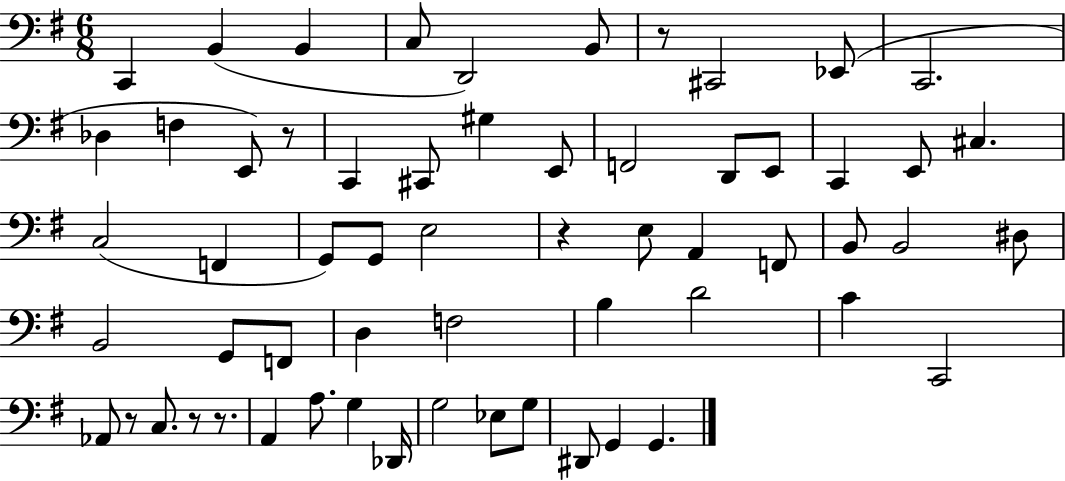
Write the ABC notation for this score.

X:1
T:
M:6/8
L:1/8
K:G clef=bass
C,,2 (B,,2 B,,2 | C, D,,4) B,, | z ^C,,4 (_E,, | C,,6 |
_D,2 =F,2 E,,) z | C,,2 ^C,, ^G,2 E,, | =F,,4 D,, E,, | C,,2 E,, ^C,3 |
(C,4 =F,,2 | G,,) G,, E,4 | z2 E, A,,2 =F,, | B,, B,,4 ^D, |
B,,4 G,, =F,, | D,2 =F,4 | B,2 D4 | C2 C,,4 |
_A,, z C,3/2 z z3/2 | A,,2 A,3/2 G,2 _D,,/2 | G,4 _E, G, | ^D,, G,,2 G,,3 |]